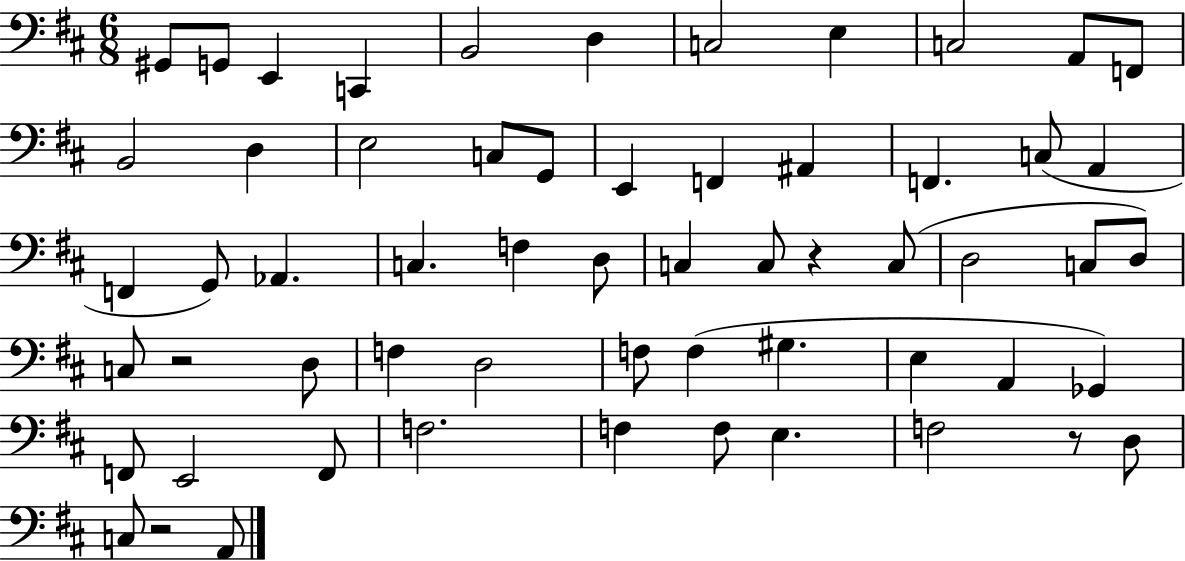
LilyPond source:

{
  \clef bass
  \numericTimeSignature
  \time 6/8
  \key d \major
  gis,8 g,8 e,4 c,4 | b,2 d4 | c2 e4 | c2 a,8 f,8 | \break b,2 d4 | e2 c8 g,8 | e,4 f,4 ais,4 | f,4. c8( a,4 | \break f,4 g,8) aes,4. | c4. f4 d8 | c4 c8 r4 c8( | d2 c8 d8) | \break c8 r2 d8 | f4 d2 | f8 f4( gis4. | e4 a,4 ges,4) | \break f,8 e,2 f,8 | f2. | f4 f8 e4. | f2 r8 d8 | \break c8 r2 a,8 | \bar "|."
}